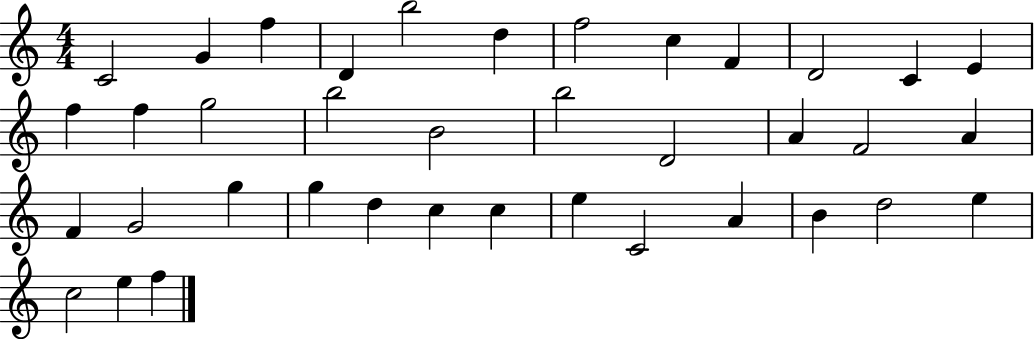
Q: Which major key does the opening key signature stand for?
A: C major